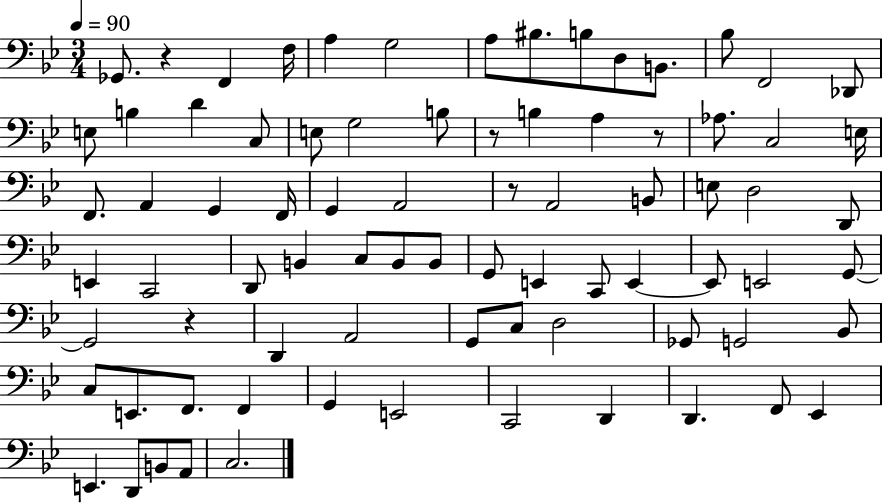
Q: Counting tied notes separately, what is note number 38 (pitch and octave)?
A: C2